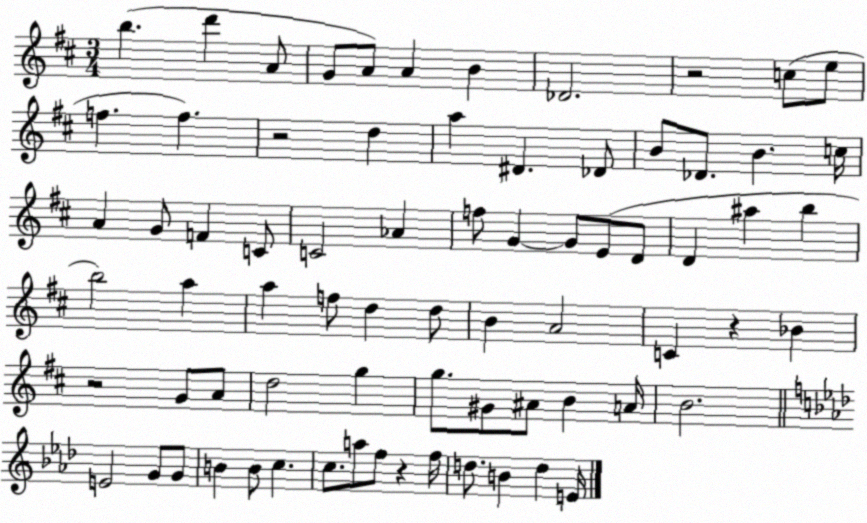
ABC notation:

X:1
T:
M:3/4
L:1/8
K:D
(b3 d'2 A | G A) A2 B2 | _D6 | z4 (=c e |
=f3 =f3) | z4 d2 | a2 ^D3 _D | B _D3/2 B3 =c/2 |
A2 G =F2 =C | =C4 _A2 | =f G2- G (E D | D2 ^a2 b2 |
b4) a2 | a2 =f d2 d | B2 A4 | =C2 z2 _B2 |
z4 G A | d4 g2 | g3/2 ^G ^A B2 =A/2 | B6 ||
K:Fm
=E4 G G | =B2 =B c3 | c3/2 =a f z2 f/2 | =d3/2 =B2 =d2 =E/2 |]